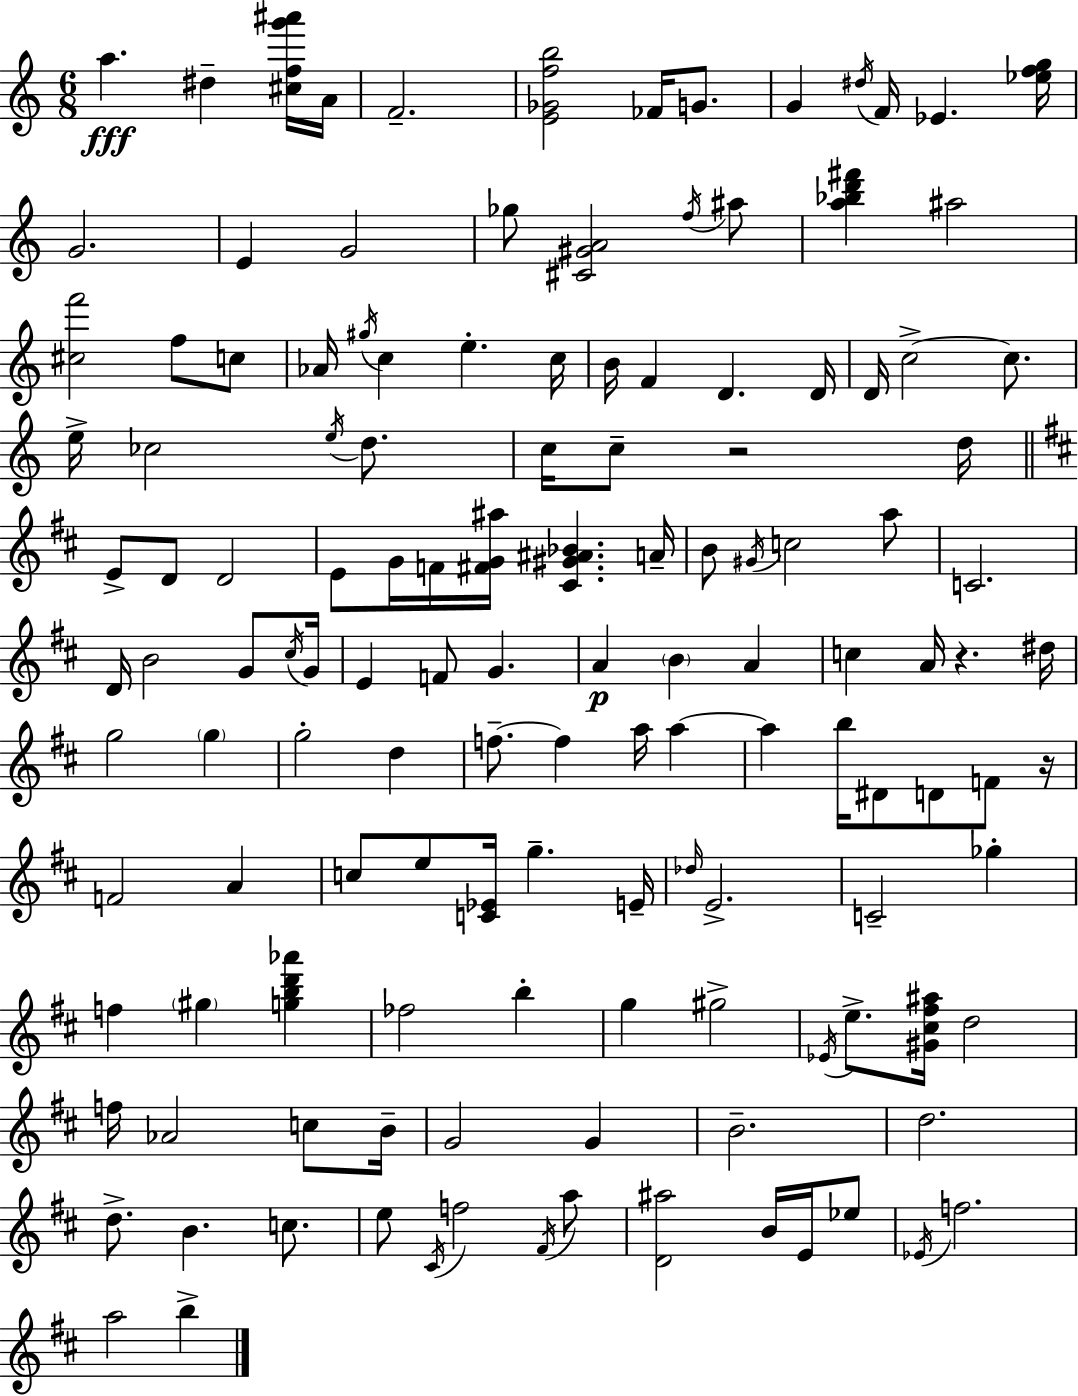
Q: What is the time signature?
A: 6/8